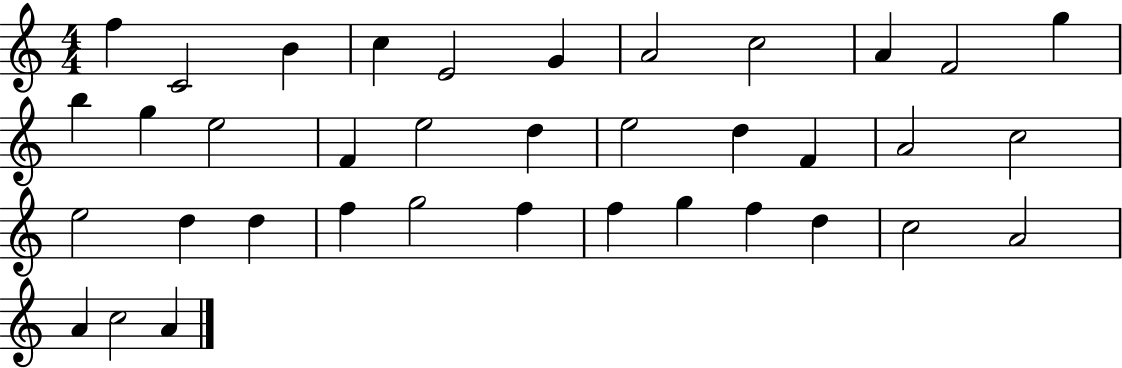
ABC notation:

X:1
T:
M:4/4
L:1/8
K:C
f2 C4 B2 | c2 E4 G2 | A4 c4 | A2 F4 g2 |
b2 g2 e4 | F2 e4 d2 | e4 d2 F2 | A4 c4 |
e4 d2 d2 | f2 g4 f2 | f2 g2 f2 d2 | c4 A4 |
A2 c4 A2 |]